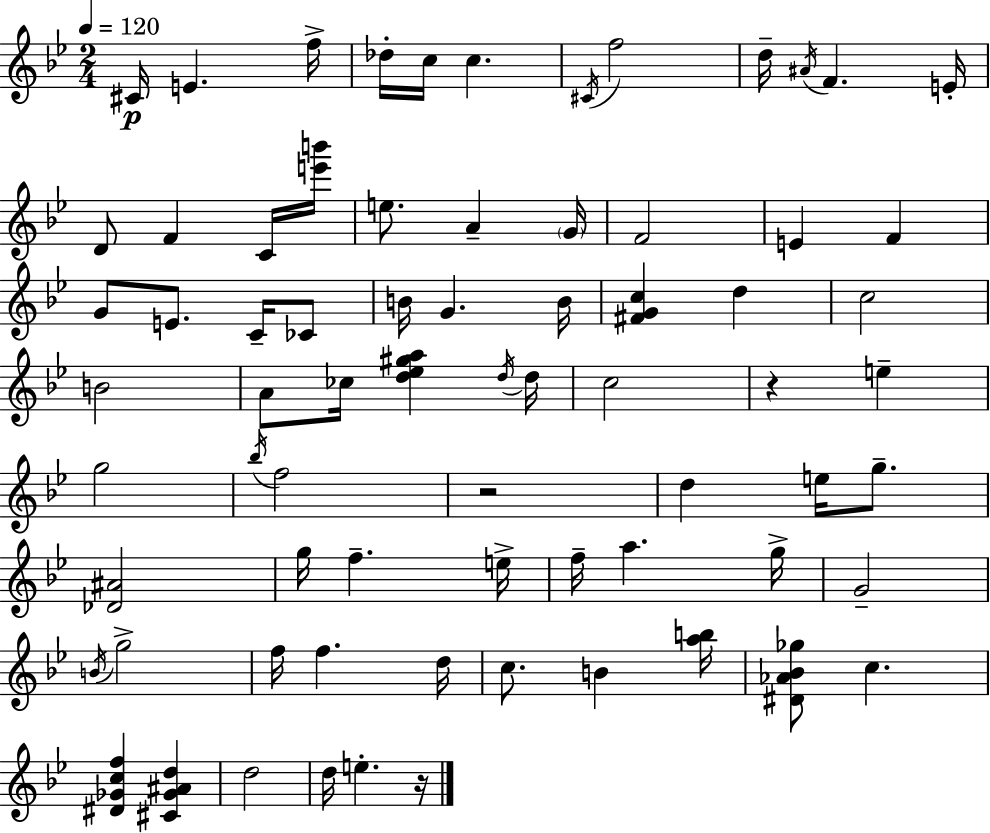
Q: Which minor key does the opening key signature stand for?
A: G minor